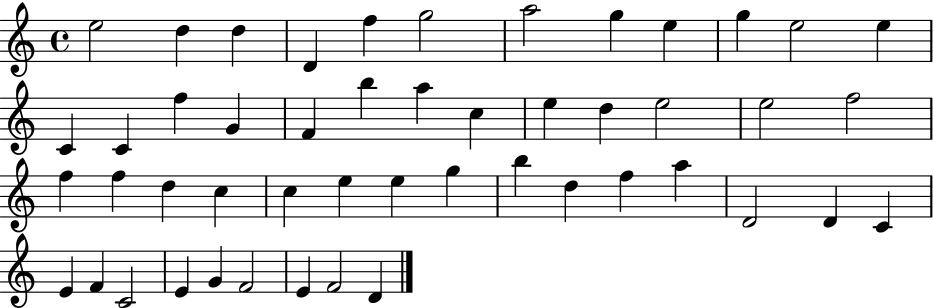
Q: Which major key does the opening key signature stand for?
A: C major